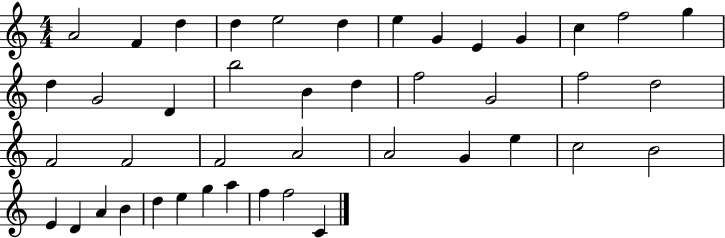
X:1
T:
M:4/4
L:1/8
K:C
A4 F2 d2 | d2 e4 d2 | e2 G2 E2 G2 | c2 f4 g2 |
d2 G4 D2 | b4 B2 d2 | f4 G4 | f4 d4 |
F4 F4 | F4 A4 | A4 G2 e2 | c4 B4 |
E2 D2 A2 B2 | d2 e2 g2 a2 | f2 f4 C2 |]